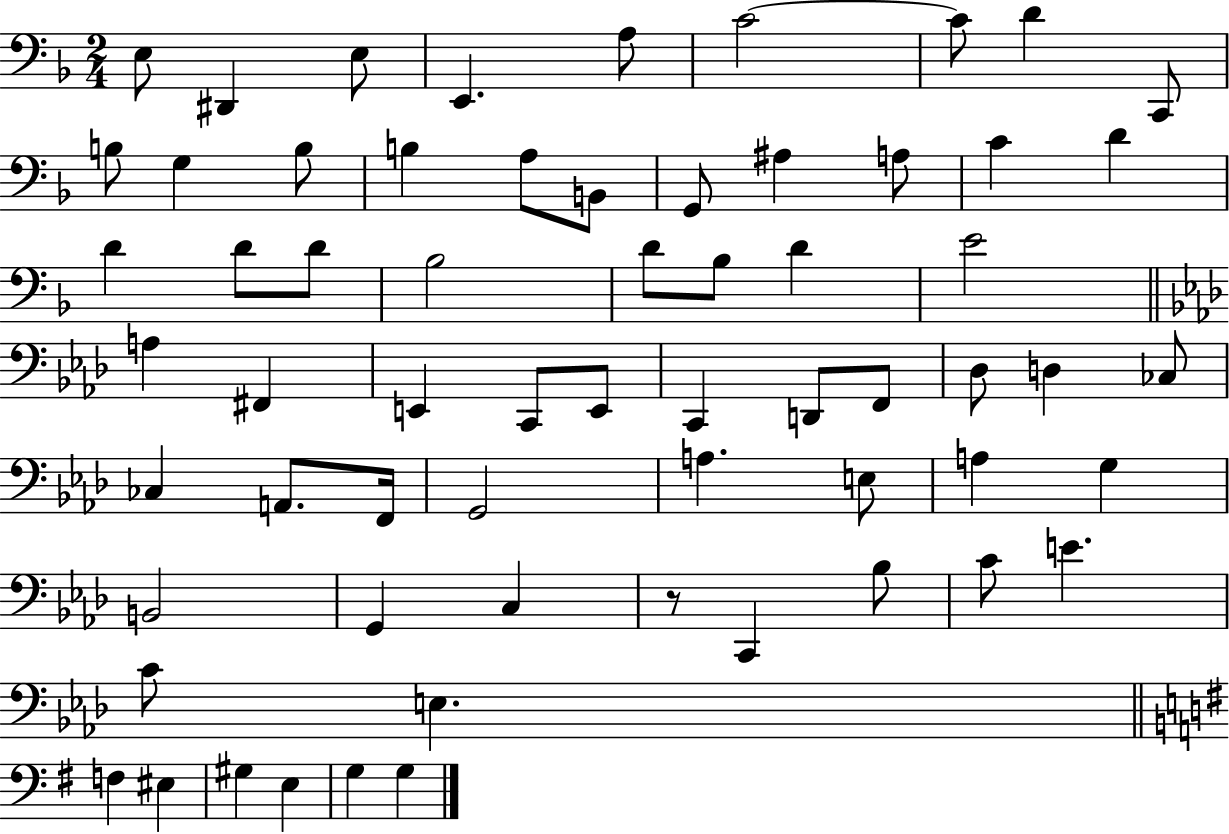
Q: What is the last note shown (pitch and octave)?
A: G3